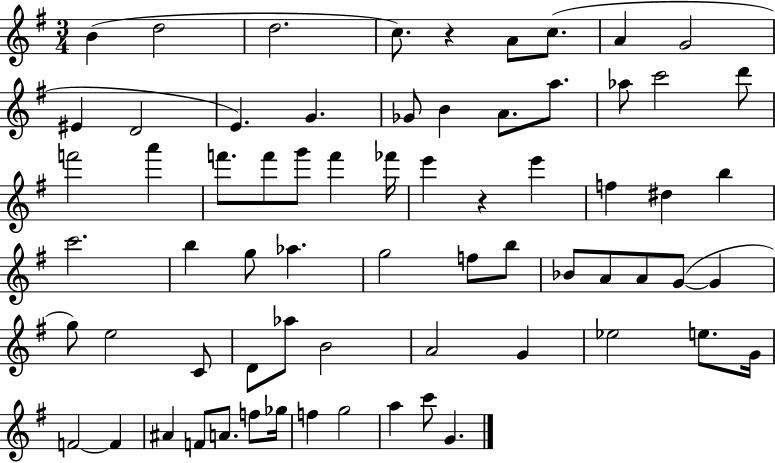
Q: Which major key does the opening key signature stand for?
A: G major